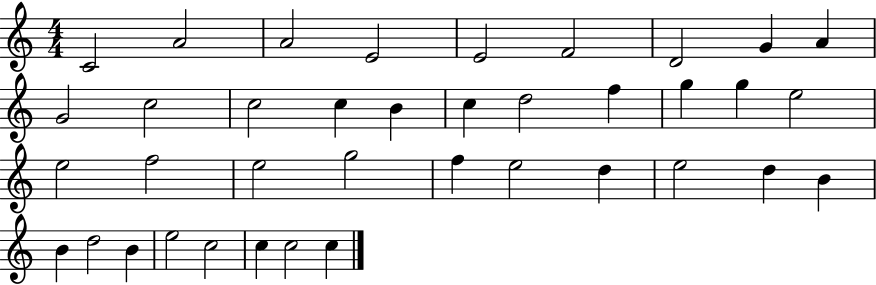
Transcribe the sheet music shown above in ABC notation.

X:1
T:
M:4/4
L:1/8
K:C
C4 A4 | A4 E4 | E4 F4 | D4 G2 A2 |
G4 c4 | c4 c2 B2 | c2 d4 f2 | g2 g2 e4 |
e4 f4 | e4 g4 | f2 e4 d2 | e4 d2 B2 |
B2 d4 B2 | e4 c4 | c2 c4 c2 |]